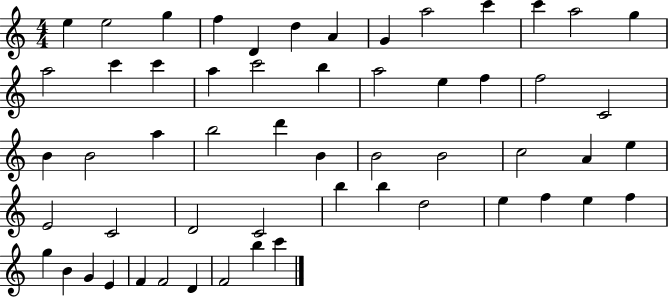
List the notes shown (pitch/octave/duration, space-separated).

E5/q E5/h G5/q F5/q D4/q D5/q A4/q G4/q A5/h C6/q C6/q A5/h G5/q A5/h C6/q C6/q A5/q C6/h B5/q A5/h E5/q F5/q F5/h C4/h B4/q B4/h A5/q B5/h D6/q B4/q B4/h B4/h C5/h A4/q E5/q E4/h C4/h D4/h C4/h B5/q B5/q D5/h E5/q F5/q E5/q F5/q G5/q B4/q G4/q E4/q F4/q F4/h D4/q F4/h B5/q C6/q